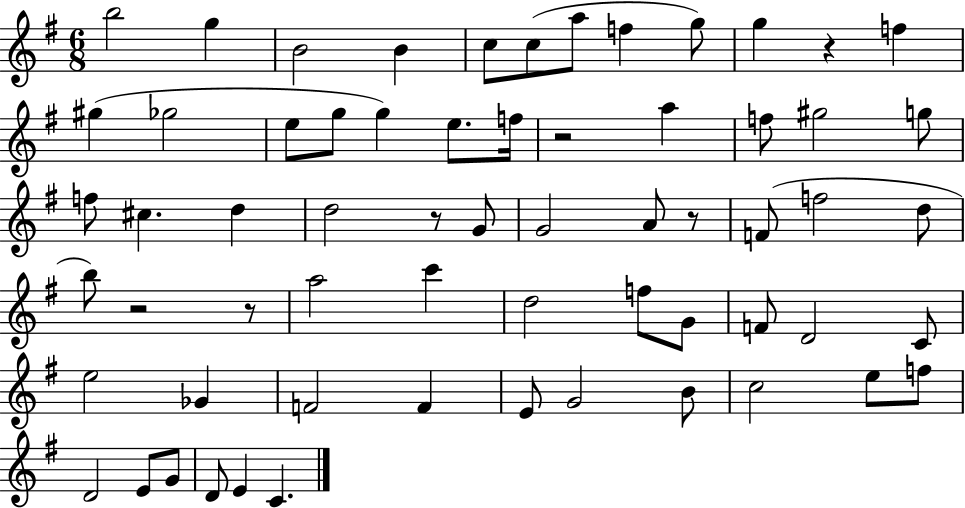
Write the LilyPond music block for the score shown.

{
  \clef treble
  \numericTimeSignature
  \time 6/8
  \key g \major
  b''2 g''4 | b'2 b'4 | c''8 c''8( a''8 f''4 g''8) | g''4 r4 f''4 | \break gis''4( ges''2 | e''8 g''8 g''4) e''8. f''16 | r2 a''4 | f''8 gis''2 g''8 | \break f''8 cis''4. d''4 | d''2 r8 g'8 | g'2 a'8 r8 | f'8( f''2 d''8 | \break b''8) r2 r8 | a''2 c'''4 | d''2 f''8 g'8 | f'8 d'2 c'8 | \break e''2 ges'4 | f'2 f'4 | e'8 g'2 b'8 | c''2 e''8 f''8 | \break d'2 e'8 g'8 | d'8 e'4 c'4. | \bar "|."
}